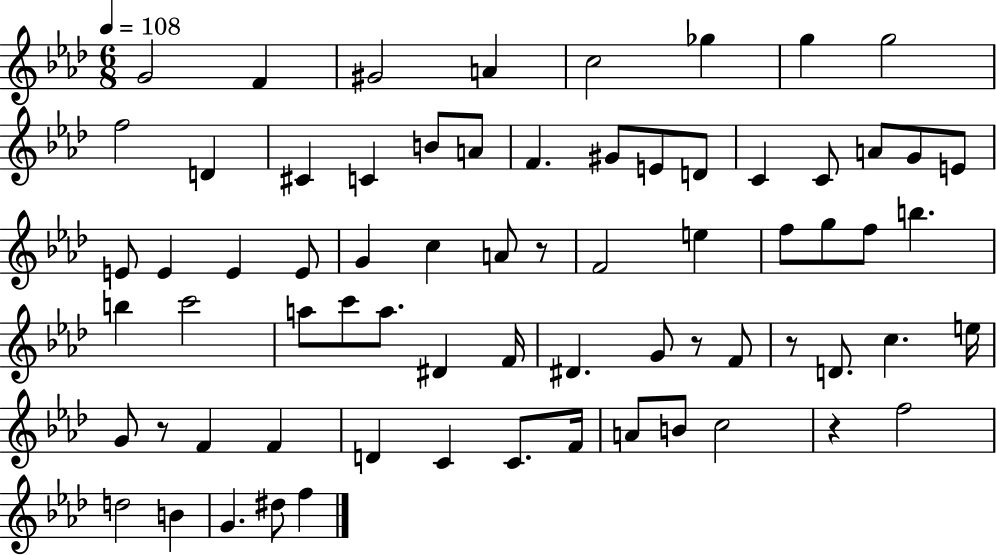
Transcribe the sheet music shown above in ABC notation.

X:1
T:
M:6/8
L:1/8
Q:1/4=108
K:Ab
G4 F2 | ^G4 =A2 | c4 _g2 | g2 g4 |
f4 =D2 | ^C2 =C2 =B =A | F3 ^G =E =D | C2 C =A G =E |
=E =E2 =E2 =E | G2 c2 =A z | F4 =e2 | f g f =b3 |
=b2 c'4 | =a c' =a3/2 ^D2 F/2 | ^D3 G z F | z =D3/2 c3 =e/2 |
G z F2 F2 | =D2 C2 C3/2 F/2 | =A =B c4 | z2 f4 |
=d4 =B2 | G3 ^d f2 |]